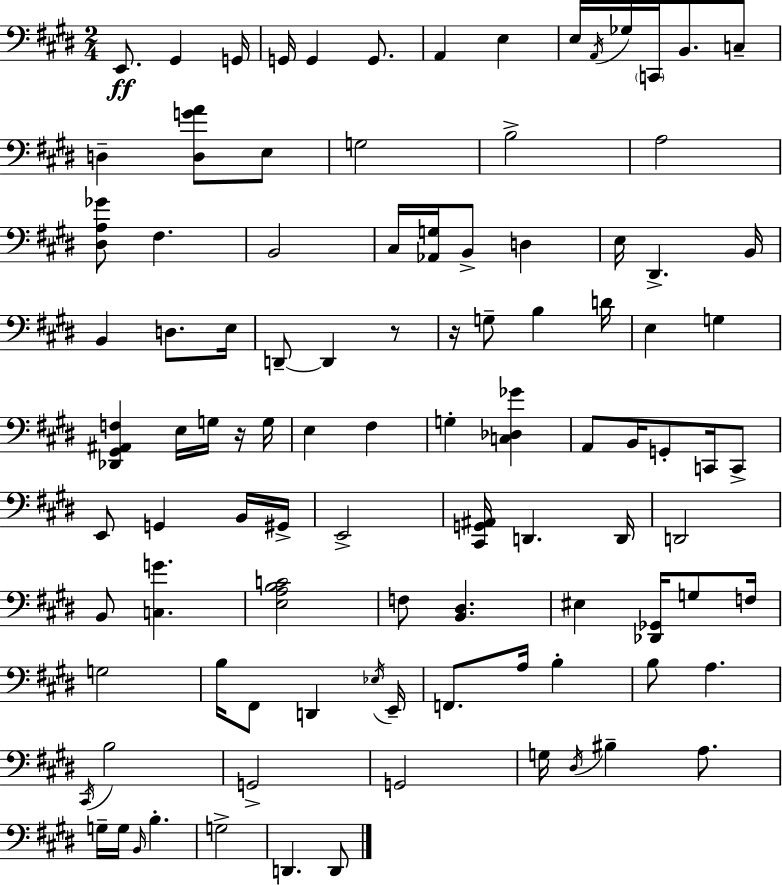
{
  \clef bass
  \numericTimeSignature
  \time 2/4
  \key e \major
  e,8.\ff gis,4 g,16 | g,16 g,4 g,8. | a,4 e4 | e16 \acciaccatura { a,16 } ges16 \parenthesize c,16 b,8. c8-- | \break d4-- <d g' a'>8 e8 | g2 | b2-> | a2 | \break <dis a ges'>8 fis4. | b,2 | cis16 <aes, g>16 b,8-> d4 | e16 dis,4.-> b,16 | \break b,4 d8. e16 | d,8--~ d,4 r8 | r16 g8-- b4 d'16 | e4 g4 | \break <des, gis, ais, f>4 e16 g16 r16 g16 | e4 fis4 | g4-. <c des ges'>4 | a,8 b,16 g,8-. c,16 c,8-> | \break e,8 g,4 b,16 gis,16-> | e,2-> | <cis, g, ais,>16 d,4. d,16 | d,2 | \break b,8 <c g'>4. | <e a b c'>2 | f8 <b, dis>4. | eis4 <des, ges,>16 g8 f16 | \break g2 | b16 fis,8 d,4 \acciaccatura { ees16 } e,16-- | f,8. a16 b4-. | b8 a4. | \break \acciaccatura { cis,16 } b2 | g,2-> | g,2 | g16 \acciaccatura { dis16 } bis4-- a8. | \break g16-- g16 \grace { b,16 } b4.-. | g2-> | d,4. d,8 | \bar "|."
}